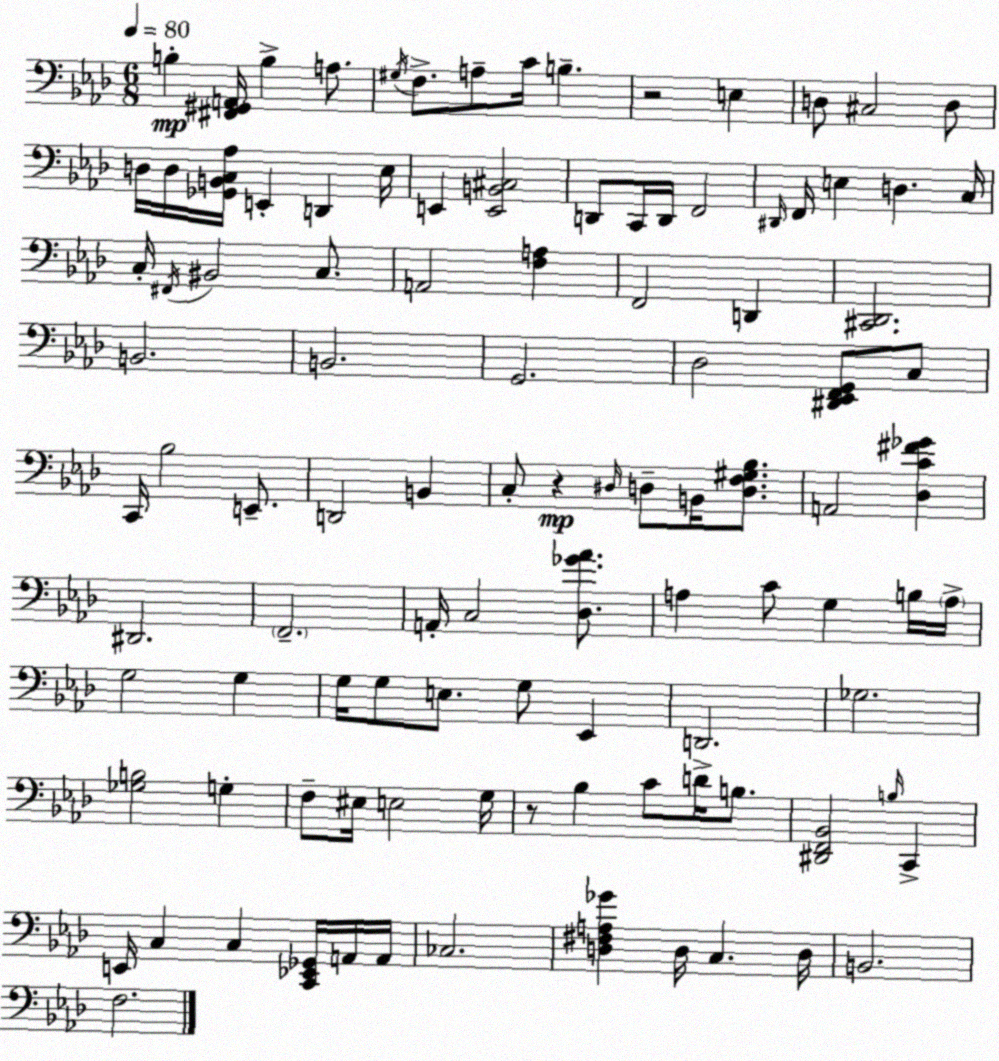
X:1
T:
M:6/8
L:1/8
Q:1/4=80
K:Ab clef=bass
!mp!.=B,2 [^F,,^G,,=A,,]/2 !accent!=B,2 =A,3/2 | {/^G,/2} !accent!F,3/2 !tenuto!=A, C/2 !tenuto!=B,3 | z4 =E,2 | =D, ^C,4 =D, |
=D,/2 =D,/2 [_G,,=B,,C,A,]/2 .=E,,2 =D,,2 _E,/2 | =E,,2 [=E,,=B,,^C,]4 | =D,, C,,/2 =D,,/2 F,,4 | {^D,,/2} F,,/2 =E,2 =D,3 C,/2 |
.C,/2 {/^F,,/2} ^B,,4 C,3/2 | =A,,4 [F,=A,]2 | F,,4 =D,,2 | [^C,,D,,]6 |
=B,,6 | =B,,6 | G,,6 | D,4 [^D,,E,,F,,G,,] C, |
C,,/2 B,4 !tenuto!=E,,3/2 | =D,,4 =B,,2 | .C, !mp!z2 {^D,/2} !tenuto!=D, =B,,/2 [=D,F,^G,_B,]3/2 | =A,,4 [D,C^F_G]2 |
^D,,6 | !tenuto!F,,6 | .=A,,/2 C,4 [D,_G_A]3/2 | =A,2 C G,2 =B,/2 !accent!=A,/2 |
G,4 G,2 | G,/2 G, =E,3/2 G, _E,,2 | =D,,6 | _G,6 |
[_G,=B,]4 .=G,2 | !tenuto!F, ^E,/2 =E,4 G,/2 | z B,2 C !accent!=D/2 =B,3/2 | [^D,,F,,B,,]4 {=B,/2} !accent!C,,2 |
=E,,/2 C,2 C,2 [C,,_E,,_G,,]/2 =A,,/2 =A,,/2 | _C,6 | [=D,^F,=A,_G]2 =D,/2 C,3 =D,/2 | =B,,6 |
F,6 |]